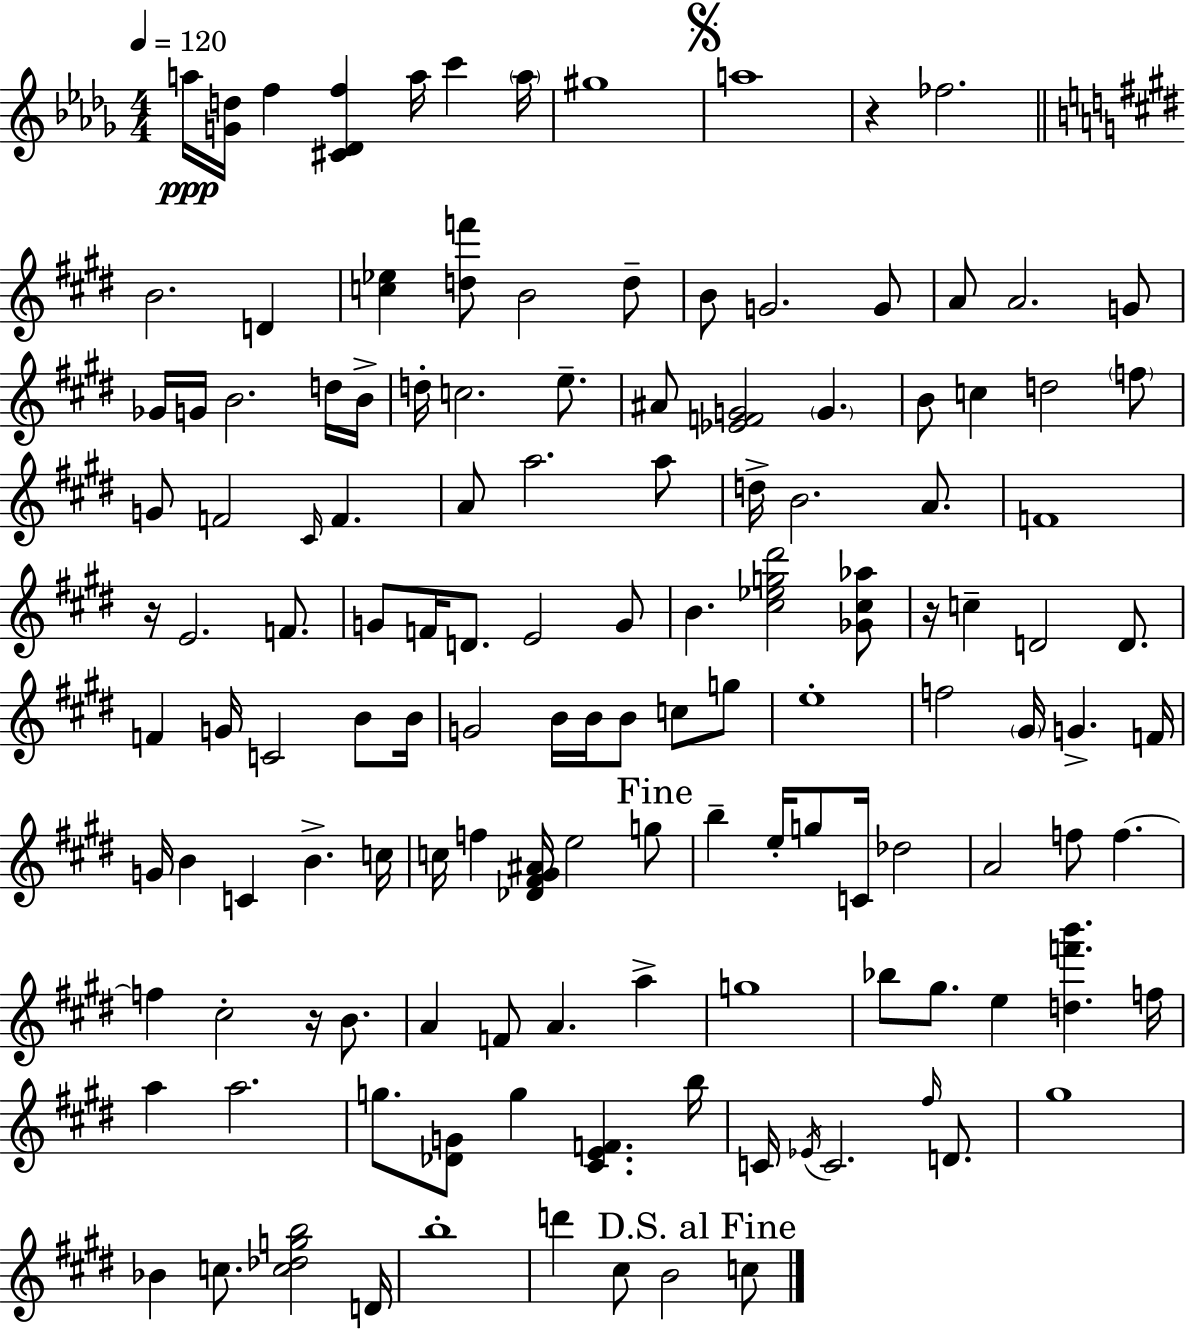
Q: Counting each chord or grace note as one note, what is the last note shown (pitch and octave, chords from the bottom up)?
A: C5